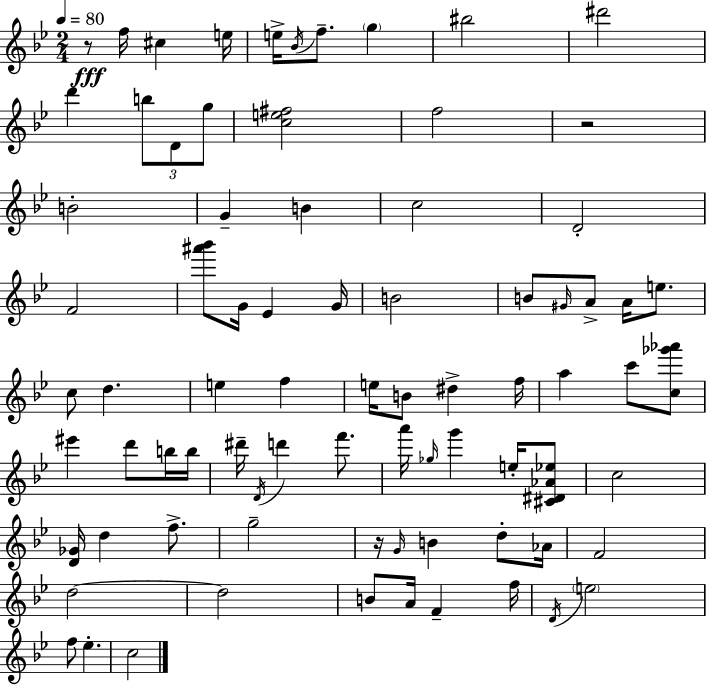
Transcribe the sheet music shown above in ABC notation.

X:1
T:
M:2/4
L:1/8
Q:1/4=80
K:Gm
!fff!z f/2 ^c2 =e/2 | !accent!=e/2 {/B/2} !tenuto!f3/2 g2 | ^b4 | ^d'4 |
d'2 (3=b D g | [c=e^f]4 | f4 | z4 |
.=B4 | !tenuto!G2 =B2 | c4 | .D4 |
F4 | [^a'b'] G/2 E2 G/2 | =B4 | =B {^G/2} !accent!A A/2 =e3/2 |
c d3 | =e2 f2 | =e/2 =B !accent!^d2 f/2 | a2 c' [c_g'_a'] |
^e'2 d' =b/2 =b/2 | !tenuto!^d'/2 {/=D/2} =d'2 f'3/2 | a'/2 {_g/2} =g'2 .=e/2 [^C^D_A_e] | c4 |
[D_G]/2 d2 !accent!f3/2 | !tenuto!g4 | z/2 {G/2} =B2 .d _A/2 | F4 |
d4- | d4 | =B A/2 !tenuto!F2 f/2 | {/D/2} =e4 |
f .e3 | c4 |]